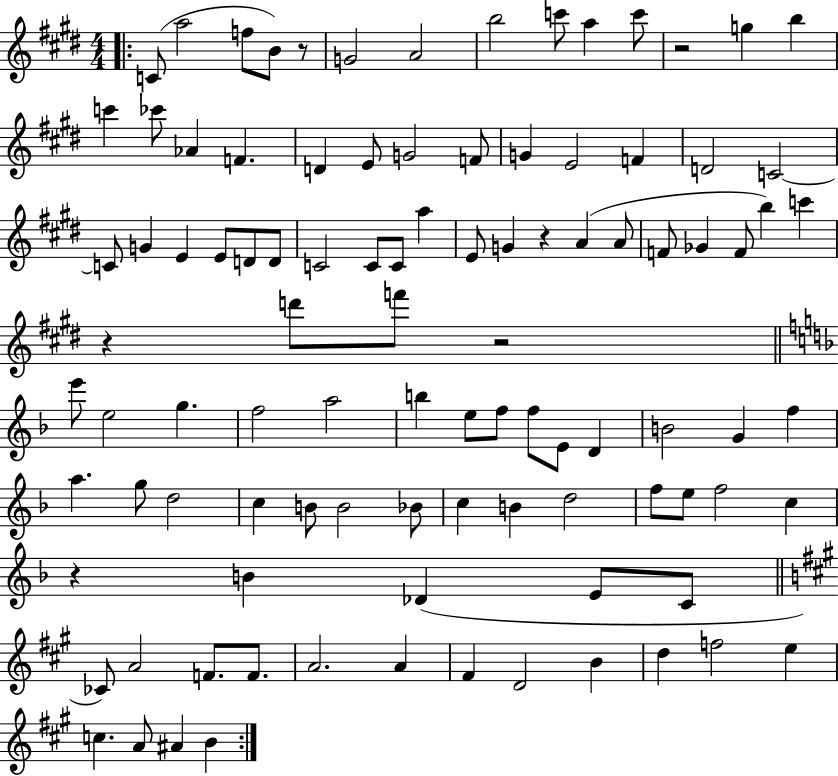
X:1
T:
M:4/4
L:1/8
K:E
|: (=C a4 =f B) z | =G4 A4 | b4 =c' a2 =c' | z4 =g2 b2 |
=c'2 _c' _A2 =F3 | =D2 E =G4 =F | =G2 E4 =F2 | =D4 =C4- |
=C =G2 E2 E =D =D | =C4 =C =C a2 | E =G2 z2 (A2 A | =F _G2 =F b2) =c'2 |
z2 =d' =f' z4 ||
K:Dm
e' e4 g3 | f4 a4 | =b2 e f f E D2 | =B4 G2 f2 |
a3 g d4 | c2 =B =B4 _B | c2 =B2 d4 | f e f4 c2 |
z2 =B2 (_D2 E C ||
K:A
_C) A4 =F3/2 =F3/2 | A6 A2 | F2 D4 B2 | d2 =f4 e2 |
=c3 A ^A2 B2 :|